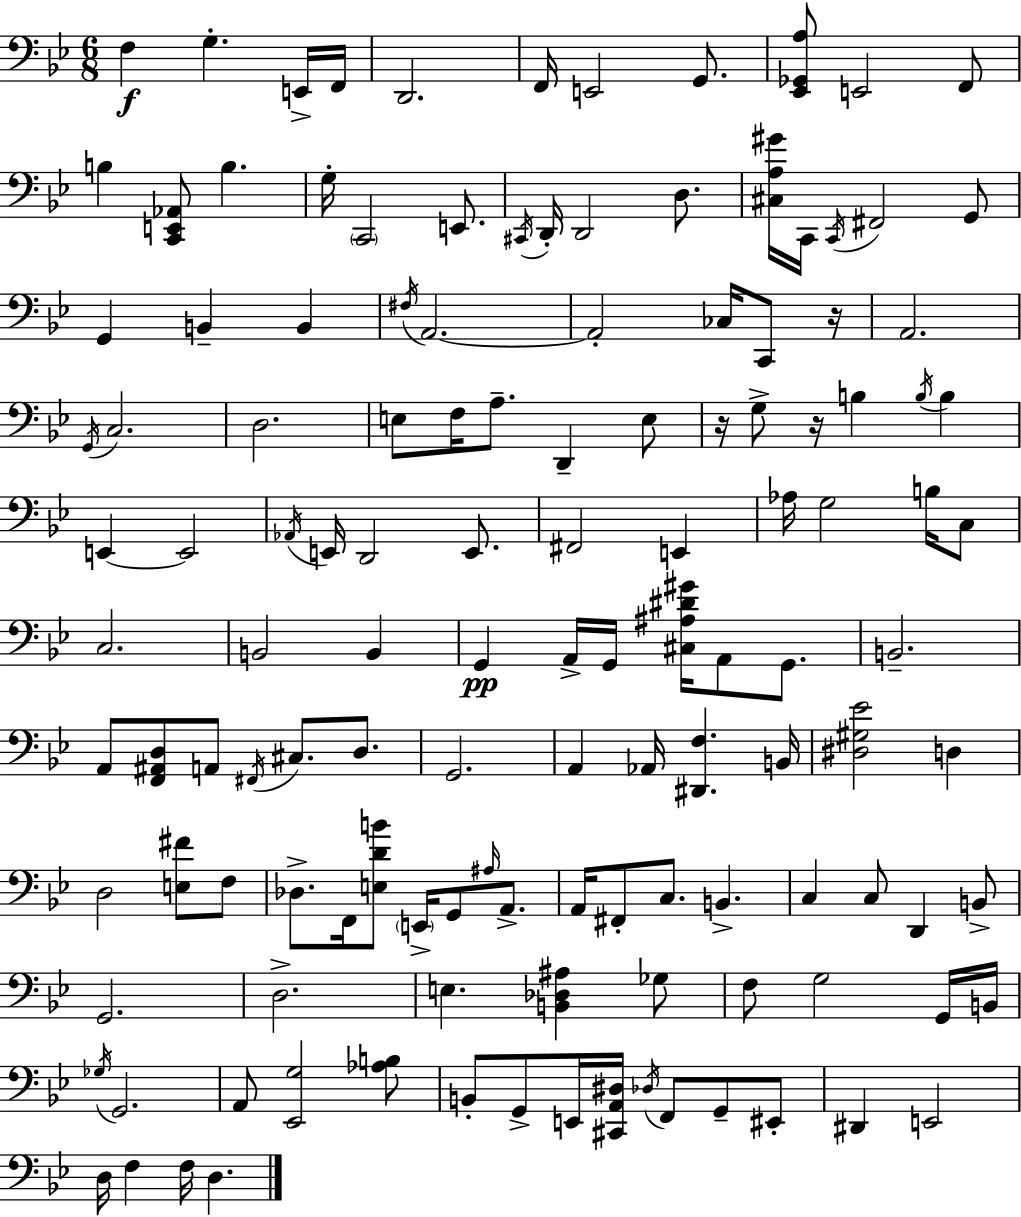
{
  \clef bass
  \numericTimeSignature
  \time 6/8
  \key bes \major
  f4\f g4.-. e,16-> f,16 | d,2. | f,16 e,2 g,8. | <ees, ges, a>8 e,2 f,8 | \break b4 <c, e, aes,>8 b4. | g16-. \parenthesize c,2 e,8. | \acciaccatura { cis,16 } d,16-. d,2 d8. | <cis a gis'>16 c,16 \acciaccatura { c,16 } fis,2 g,8 | \break g,4 b,4-- b,4 | \acciaccatura { fis16 } a,2.~ | a,2-. ces16 c,8 r16 | a,2. | \break \acciaccatura { g,16 } c2. | d2. | e8 f16 a8.-- d,4-- e8 | r16 g8-> r16 b4 \acciaccatura { b16 } b4 | \break e,4~ e,2 | \acciaccatura { aes,16 } e,16 d,2 e,8. | fis,2 e,4 | aes16 g2 b16 c8 | \break c2. | b,2 b,4 | g,4\pp a,16-> g,16 <cis ais dis' gis'>16 a,8 g,8. | b,2.-- | \break a,8 <f, ais, d>8 a,8 \acciaccatura { fis,16 } cis8. d8. | g,2. | a,4 aes,16 <dis, f>4. b,16 | <dis gis ees'>2 d4 | \break d2 <e fis'>8 f8 | des8.-> f,16 <e d' b'>8 \parenthesize e,16-> g,8 \grace { ais16 } a,8.-> | a,16 fis,8-. c8. b,4.-> | c4 c8 d,4 b,8-> | \break g,2. | d2.-> | e4. <b, des ais>4 ges8 | f8 g2 g,16 b,16 | \break \acciaccatura { ges16 } g,2. | a,8 <ees, g>2 <aes b>8 | b,8-. g,8-> e,16 <cis, a, dis>16 \acciaccatura { des16 } f,8 g,8-- eis,8-. | dis,4 e,2 | \break d16 f4 f16 d4. | \bar "|."
}